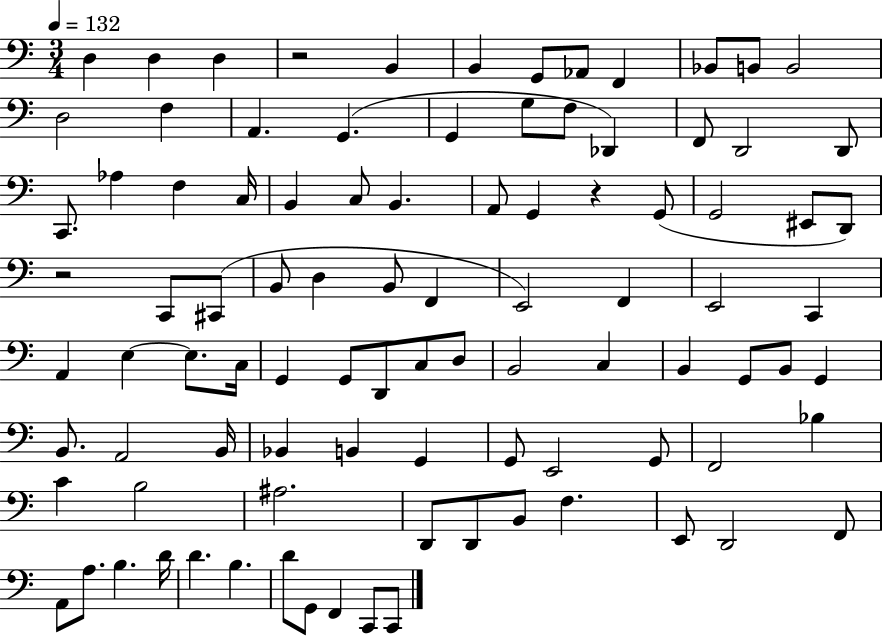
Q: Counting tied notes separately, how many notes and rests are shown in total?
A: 95